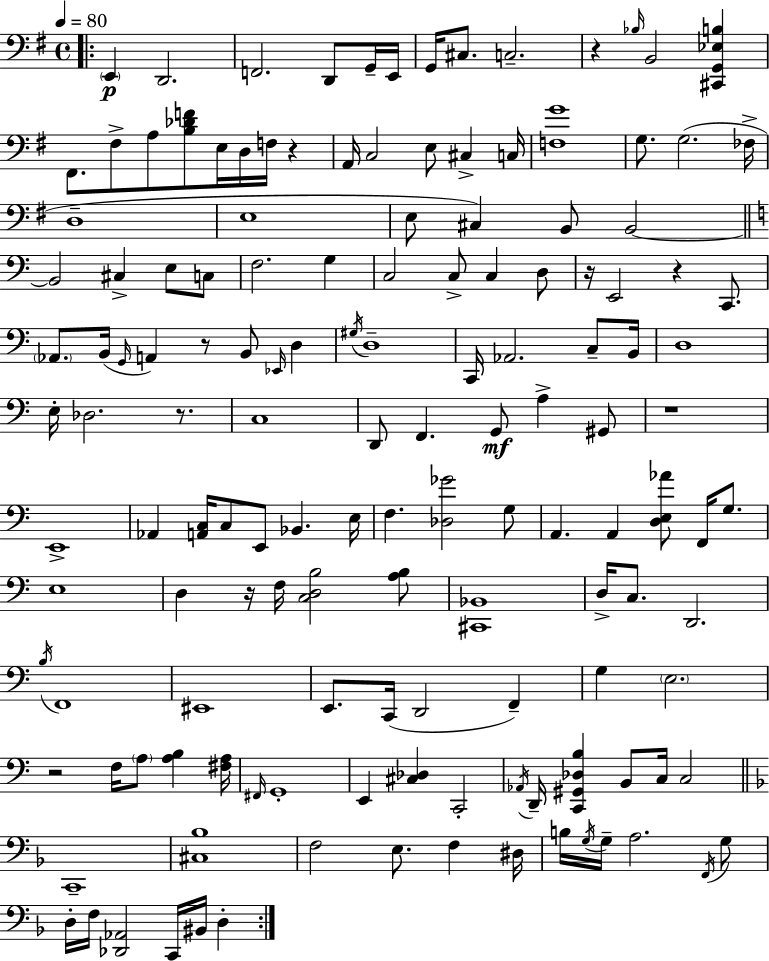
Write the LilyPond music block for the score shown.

{
  \clef bass
  \time 4/4
  \defaultTimeSignature
  \key e \minor
  \tempo 4 = 80
  \repeat volta 2 { \bar ".|:" \parenthesize e,4\p d,2. | f,2. d,8 g,16-- e,16 | g,16 cis8. c2.-- | r4 \grace { bes16 } b,2 <cis, g, ees b>4 | \break fis,8. fis8-> a8 <b des' f'>8 e16 d16 f16 r4 | a,16 c2 e8 cis4-> c16 | <f g'>1 | g8. g2.( fes16-> | \break d1-- | e1 | e8 cis4) b,8 b,2~ | \bar "||" \break \key c \major b,2 cis4-> e8 c8 | f2. g4 | c2 c8-> c4 d8 | r16 e,2 r4 c,8. | \break \parenthesize aes,8. b,16( \grace { g,16 } a,4) r8 b,8 \grace { ees,16 } d4 | \acciaccatura { gis16 } d1-- | c,16 aes,2. c8-- b,16 | d1 | \break e16-. des2. r8. | c1 | d,8 f,4. g,8\mf a4-> gis,8 | r1 | \break e,1-> | aes,4 <a, c>16 c8 e,8 bes,4. e16 | f4. <des ges'>2 g8 | a,4. a,4 <d e aes'>8 f,16 g8. | \break e1 | d4 r16 f16 <c d b>2 <a b>8 | <cis, bes,>1 | d16-> c8. d,2. | \break \acciaccatura { b16 } f,1 | eis,1 | e,8. c,16( d,2 f,4--) | g4 \parenthesize e2. | \break r2 f16 \parenthesize a8 <a b>4 <fis a>16 | \grace { fis,16 } g,1-. | e,4 <cis des>4 c,2-. | \acciaccatura { aes,16 } d,16-- <c, gis, des b>4 b,8 c16 c2 | \break \bar "||" \break \key d \minor c,1-- | <cis bes>1 | f2 e8. f4 dis16 | b16 \acciaccatura { g16 } g16-- a2. \acciaccatura { f,16 } g8 | \break d16-. f16 <des, aes,>2 c,16 bis,16 d4-. | }
}